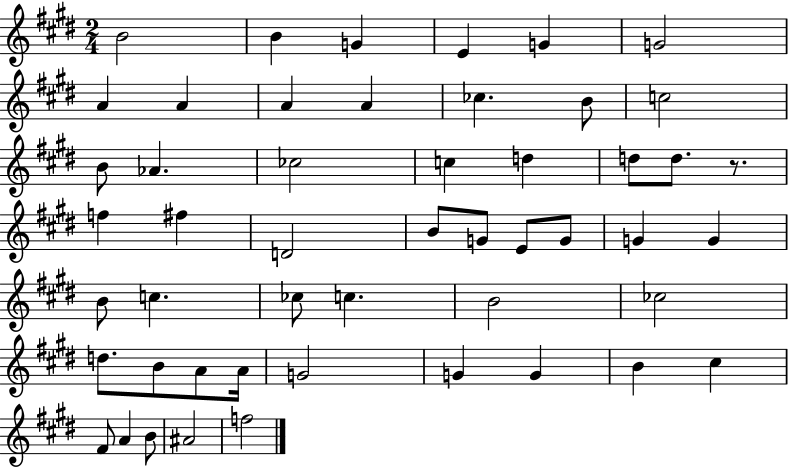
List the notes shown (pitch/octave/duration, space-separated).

B4/h B4/q G4/q E4/q G4/q G4/h A4/q A4/q A4/q A4/q Cb5/q. B4/e C5/h B4/e Ab4/q. Cb5/h C5/q D5/q D5/e D5/e. R/e. F5/q F#5/q D4/h B4/e G4/e E4/e G4/e G4/q G4/q B4/e C5/q. Cb5/e C5/q. B4/h Cb5/h D5/e. B4/e A4/e A4/s G4/h G4/q G4/q B4/q C#5/q F#4/e A4/q B4/e A#4/h F5/h